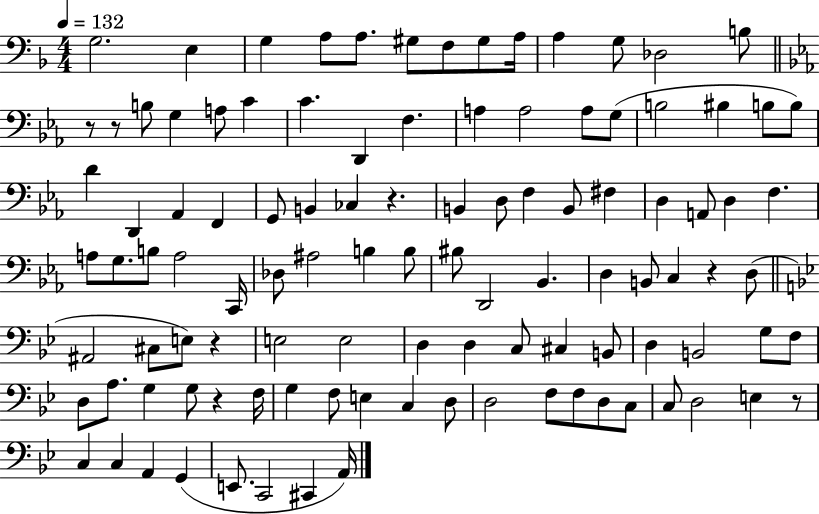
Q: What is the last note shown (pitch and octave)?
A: A2